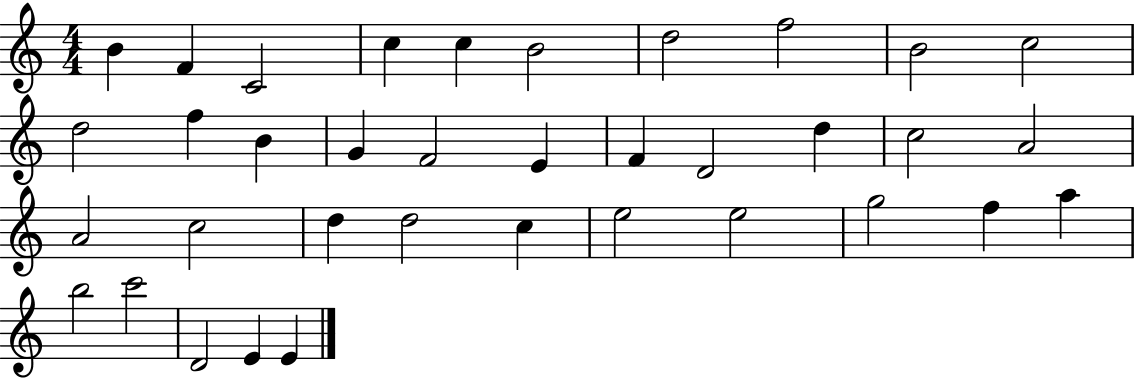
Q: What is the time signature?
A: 4/4